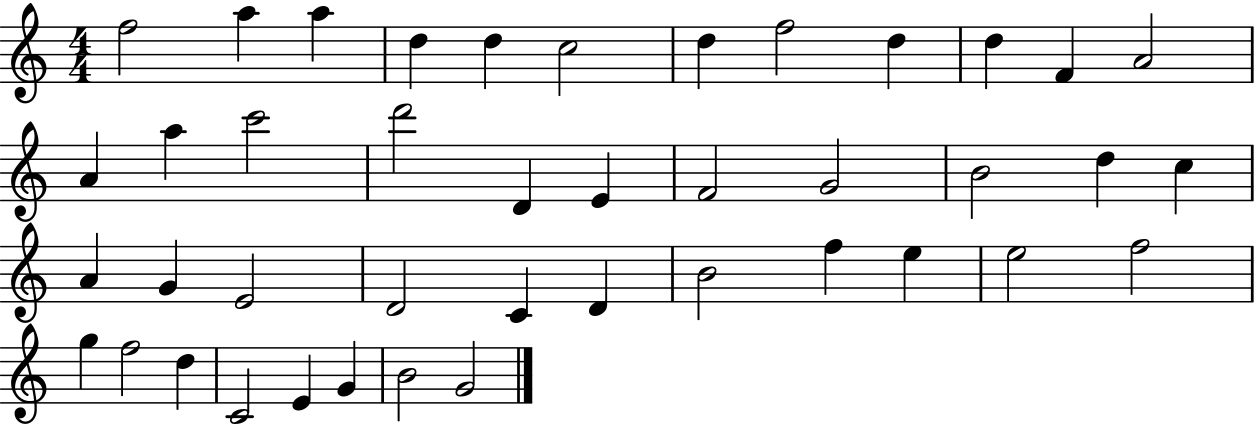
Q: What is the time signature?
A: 4/4